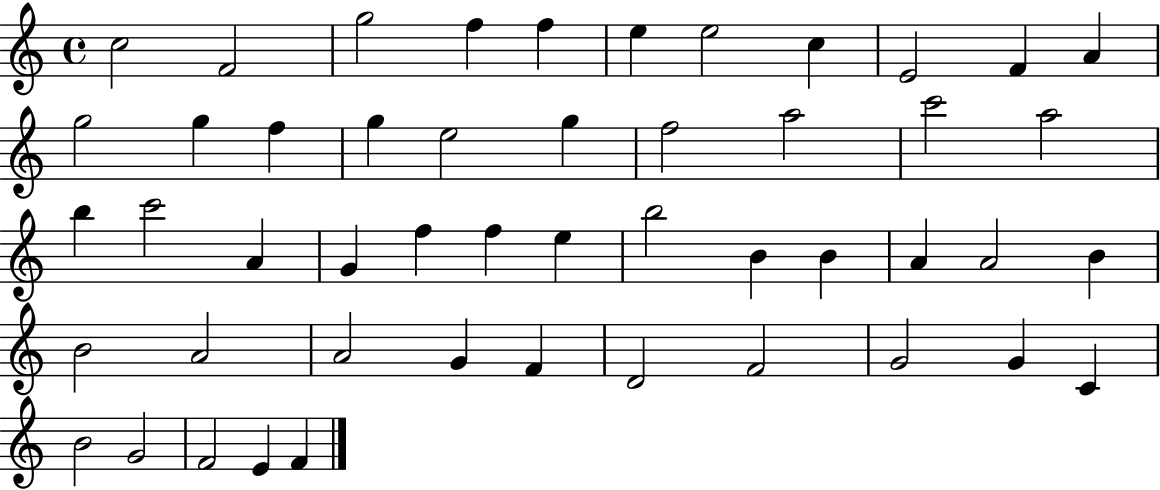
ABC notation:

X:1
T:
M:C
L:1/8
K:C
c4 F4 | g4 f2 f2 | e2 e4 c2 | E4 F2 A2 |
g4 g2 f2 | g2 e4 g2 | f4 a4 | c'4 a4 |
b2 c'4 A2 | G2 f2 f2 e2 | b4 B2 B2 | A2 A4 B2 |
B4 A4 | A4 G2 F2 | D4 F4 | G4 G2 C2 |
B4 G4 | F4 E2 F2 |]